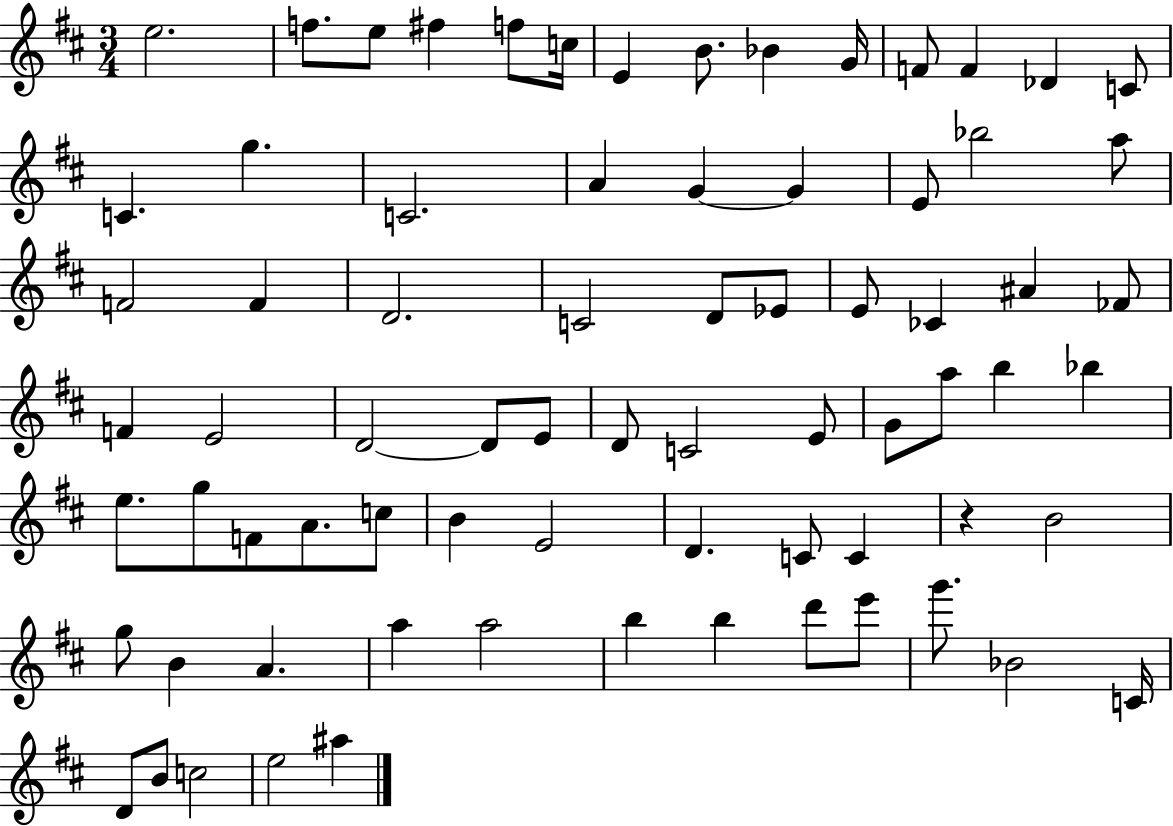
X:1
T:
M:3/4
L:1/8
K:D
e6 | =f3/2 e ^f2 =f =c/2 | E2 B3/2 _B2 G/2 | =F =F2 _D2 =C |
=C3 g3 | =C6 | A2 G2- G2 | E _b4 a |
=F4 =F2 | D6 | =C4 D _E | E _C2 ^A2 _F |
=F2 E4 | D4- D E | D =C4 E | G a b2 _b2 |
e3/2 g =F A3/2 =c | B2 E4 | D3 =C =C2 | z2 B4 |
g B2 A3 | a2 a4 | b2 b2 d' e' | g'3/2 _B4 =C/2 |
D B =c4 | e4 ^a2 |]